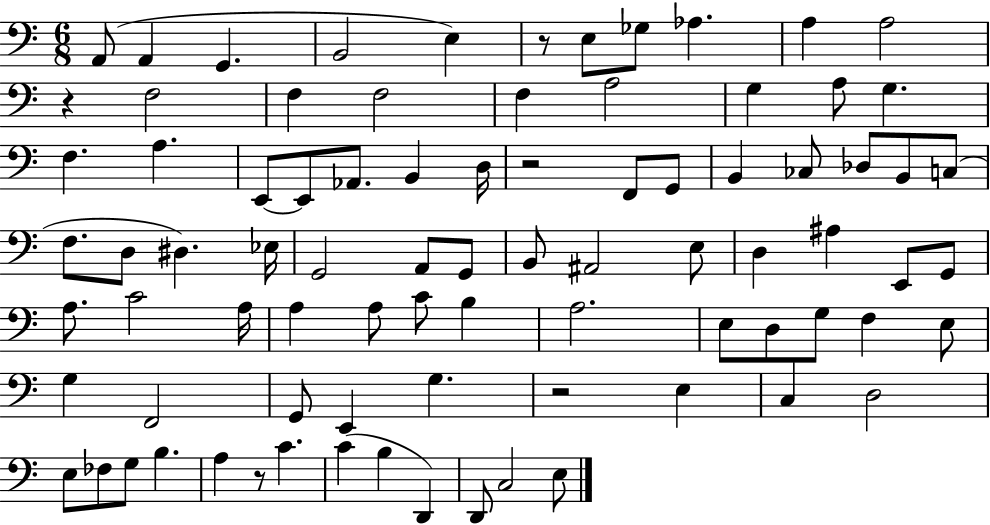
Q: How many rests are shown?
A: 5